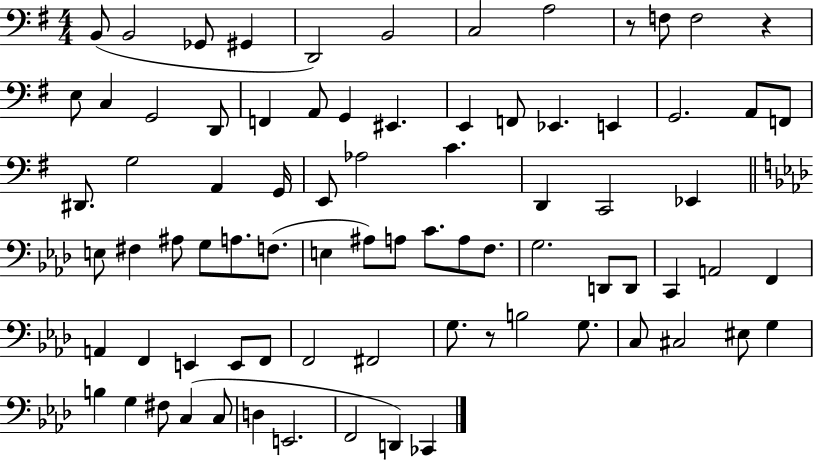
{
  \clef bass
  \numericTimeSignature
  \time 4/4
  \key g \major
  b,8( b,2 ges,8 gis,4 | d,2) b,2 | c2 a2 | r8 f8 f2 r4 | \break e8 c4 g,2 d,8 | f,4 a,8 g,4 eis,4. | e,4 f,8 ees,4. e,4 | g,2. a,8 f,8 | \break dis,8. g2 a,4 g,16 | e,8 aes2 c'4. | d,4 c,2 ees,4 | \bar "||" \break \key f \minor e8 fis4 ais8 g8 a8. f8.( | e4 ais8) a8 c'8. a8 f8. | g2. d,8 d,8 | c,4 a,2 f,4 | \break a,4 f,4 e,4 e,8 f,8 | f,2 fis,2 | g8. r8 b2 g8. | c8 cis2 eis8 g4 | \break b4 g4 fis8 c4( c8 | d4 e,2. | f,2 d,4) ces,4 | \bar "|."
}